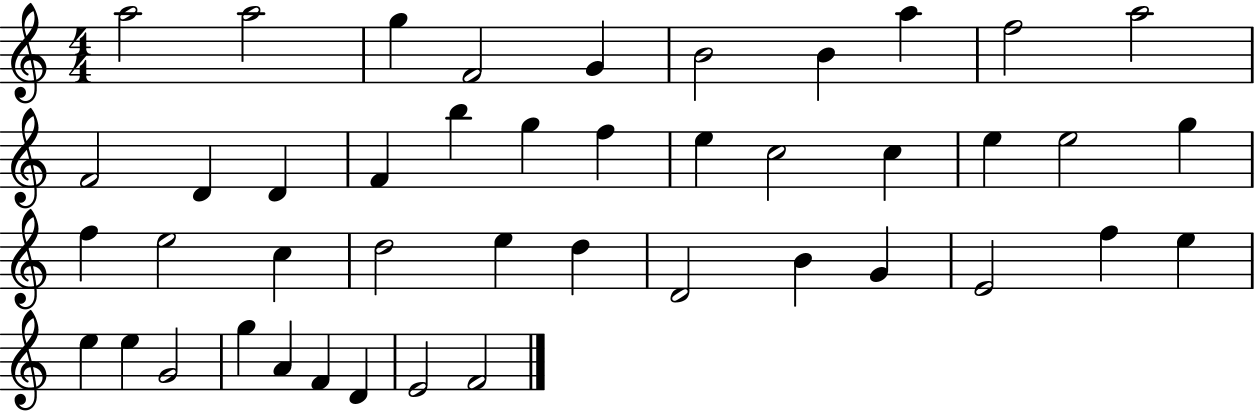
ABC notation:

X:1
T:
M:4/4
L:1/8
K:C
a4 a4 | g2 F4 G2 | B4 B2 a2 | f4 a4 |
F4 D2 D2 | F2 b2 g2 f2 | e2 c4 c2 | e2 e4 g2 |
f2 e4 c2 | d4 e2 d2 | D4 B2 G2 | E4 f2 e2 |
e2 e2 G4 | g2 A2 F2 D2 | E4 F4 |]